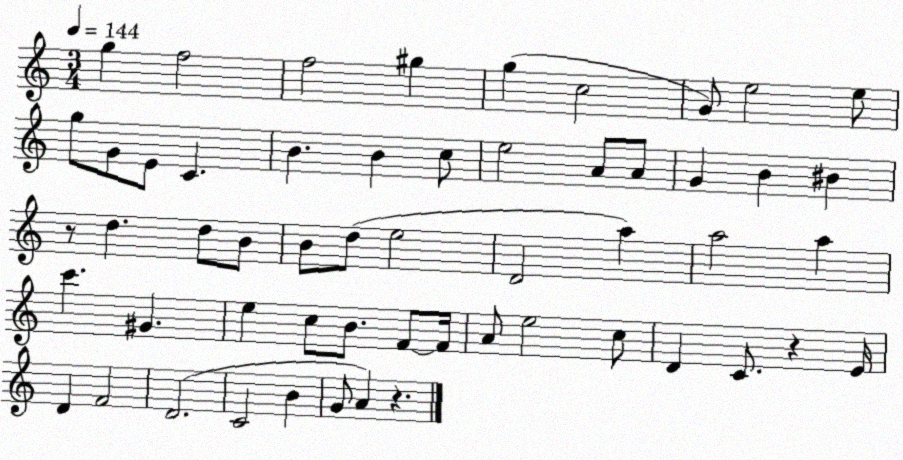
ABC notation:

X:1
T:
M:3/4
L:1/8
Q:1/4=144
K:C
g2 f4 | f4 ^g2 | (g2 c4 | G) e4 e |
g G E C3 | B3 B2 c | e4 A A | G2 B2 ^B2 |
z d3 d B | B (d e4 | D4 a2) | a4 a2 |
c'3 ^G3 | e2 c B3/2 F- F/2 | A e4 c | D2 C3/2 z2 E/2 |
D2 F4 | (D6 | C4 B2 | G A2) z3 |]